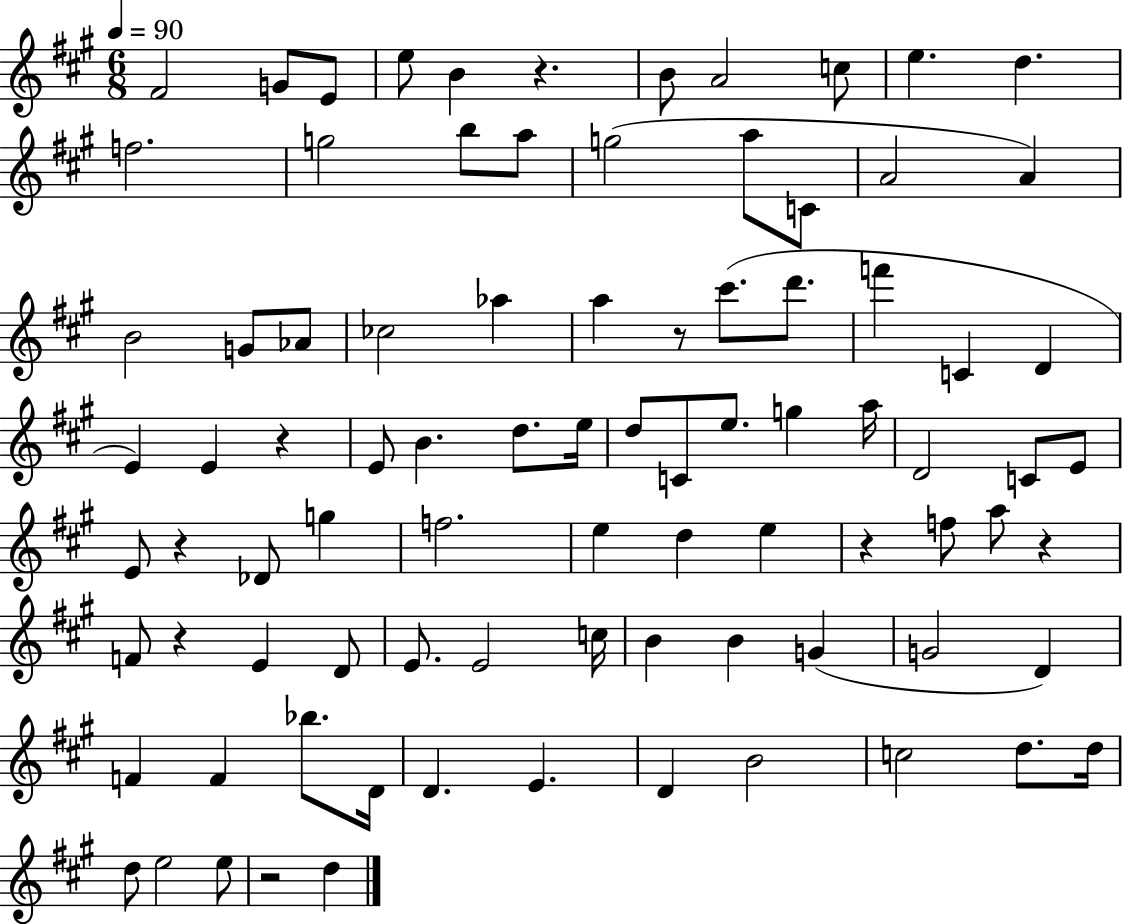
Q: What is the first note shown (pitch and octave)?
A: F#4